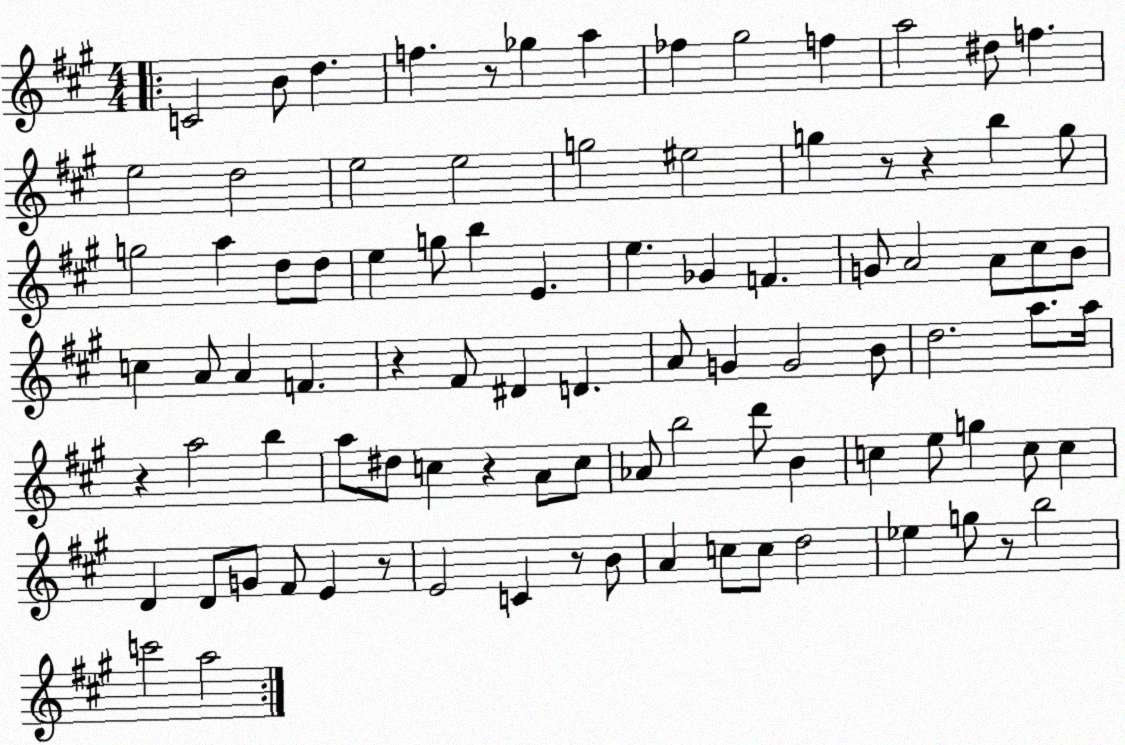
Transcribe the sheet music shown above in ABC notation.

X:1
T:
M:4/4
L:1/8
K:A
|: =C4 B d3 | =f3 z _g2 a2 | _f2 g4 =f2 | a4 ^d =f3 |
e4 d4 | e4 e4 | =g4 ^e4 | =g2 z z2 b2 =g |
=g4 a2 d d | e2 =g b2 E3 | e3 _G2 =F3 | =G A4 A c B |
=c2 A A2 =F3 | z2 F ^D2 =D3 | A =G2 =G4 B | d6 a3/2 a/2 |
z2 a4 b2 | a ^d =c2 z2 A =c | _A b4 d' B2 | =c2 e =g2 =c =c2 |
D2 D =G F E2 z | E4 =C2 z B | A2 =c =c d4 | _e2 =g z b4 |
=c'4 a4 :|